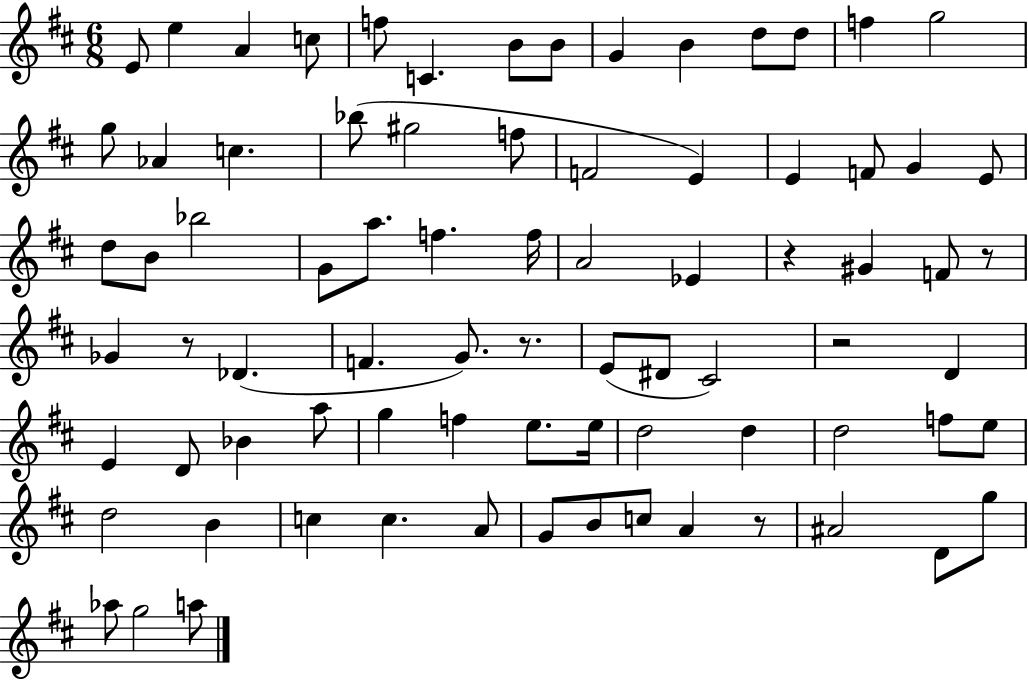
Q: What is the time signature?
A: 6/8